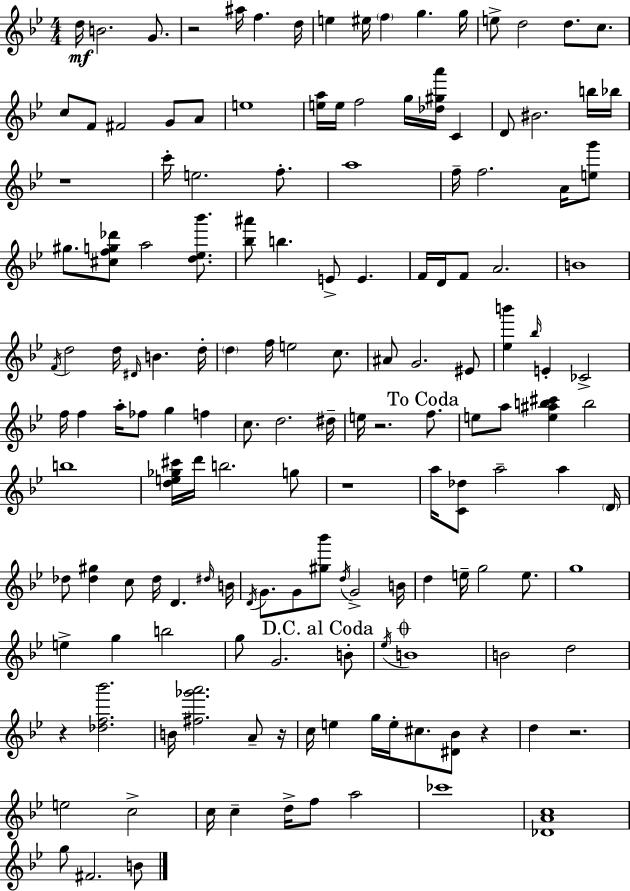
D5/s B4/h. G4/e. R/h A#5/s F5/q. D5/s E5/q E#5/s F5/q G5/q. G5/s E5/e D5/h D5/e. C5/e. C5/e F4/e F#4/h G4/e A4/e E5/w [E5,A5]/s E5/s F5/h G5/s [Db5,G#5,A6]/s C4/q D4/e B#4/h. B5/s Bb5/s R/w C6/s E5/h. F5/e. A5/w F5/s F5/h. A4/s [E5,G6]/e G#5/e. [C#5,F5,G5,Db6]/e A5/h [D5,Eb5,Bb6]/e. [Bb5,A#6]/e B5/q. E4/e E4/q. F4/s D4/s F4/e A4/h. B4/w {F4/s} D5/h D5/s {D#4/s} B4/q. D5/s D5/q F5/s E5/h C5/e. A#4/e G4/h. E#4/e [Eb5,B6]/q {Bb5/s} E4/q Cb4/h F5/s F5/q A5/s Fb5/e G5/q F5/q C5/e. D5/h. D#5/s E5/s R/h. F5/e. E5/e A5/e [E5,A#5,B5,C#6]/q B5/h B5/w [D5,E5,Gb5,C#6]/s D6/s B5/h. G5/e R/w A5/s [C4,Db5]/e A5/h A5/q D4/s Db5/e [Db5,G#5]/q C5/e Db5/s D4/q. {D#5/s} B4/s {D4/s} G4/e. G4/e [G#5,Bb6]/e {D5/s} G4/h B4/s D5/q E5/s G5/h E5/e. G5/w E5/q G5/q B5/h G5/e G4/h. B4/e {Eb5/s} B4/w B4/h D5/h R/q [Db5,F5,Bb6]/h. B4/s [F#5,Gb6,A6]/h. A4/e R/s C5/s E5/q G5/s E5/s C#5/e. [D#4,Bb4]/e R/q D5/q R/h. E5/h C5/h C5/s C5/q D5/s F5/e A5/h Cb6/w [Db4,A4,C5]/w G5/e F#4/h. B4/e